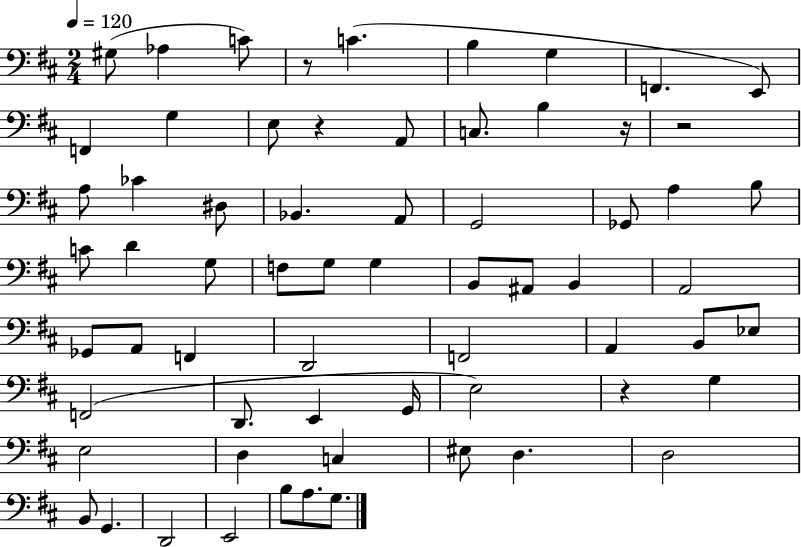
G#3/e Ab3/q C4/e R/e C4/q. B3/q G3/q F2/q. E2/e F2/q G3/q E3/e R/q A2/e C3/e. B3/q R/s R/h A3/e Cb4/q D#3/e Bb2/q. A2/e G2/h Gb2/e A3/q B3/e C4/e D4/q G3/e F3/e G3/e G3/q B2/e A#2/e B2/q A2/h Gb2/e A2/e F2/q D2/h F2/h A2/q B2/e Eb3/e F2/h D2/e. E2/q G2/s E3/h R/q G3/q E3/h D3/q C3/q E#3/e D3/q. D3/h B2/e G2/q. D2/h E2/h B3/e A3/e. G3/e.